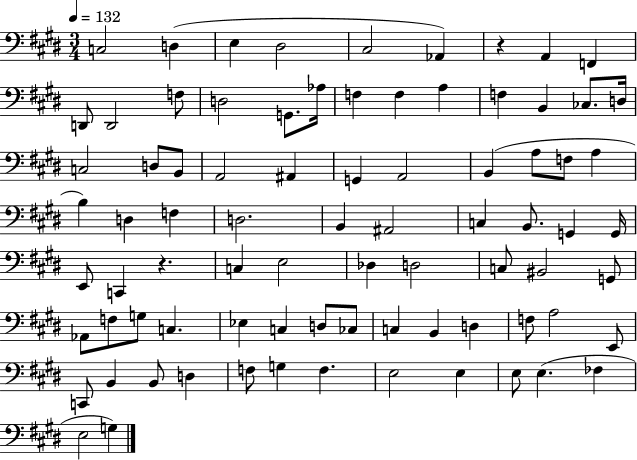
{
  \clef bass
  \numericTimeSignature
  \time 3/4
  \key e \major
  \tempo 4 = 132
  c2 d4( | e4 dis2 | cis2 aes,4) | r4 a,4 f,4 | \break d,8 d,2 f8 | d2 g,8. aes16 | f4 f4 a4 | f4 b,4 ces8. d16 | \break c2 d8 b,8 | a,2 ais,4 | g,4 a,2 | b,4( a8 f8 a4 | \break b4) d4 f4 | d2. | b,4 ais,2 | c4 b,8. g,4 g,16 | \break e,8 c,4 r4. | c4 e2 | des4 d2 | c8 bis,2 g,8 | \break aes,8 f8 g8 c4. | ees4 c4 d8 ces8 | c4 b,4 d4 | f8 a2 e,8 | \break c,8 b,4 b,8 d4 | f8 g4 f4. | e2 e4 | e8 e4.( fes4 | \break e2 g4) | \bar "|."
}